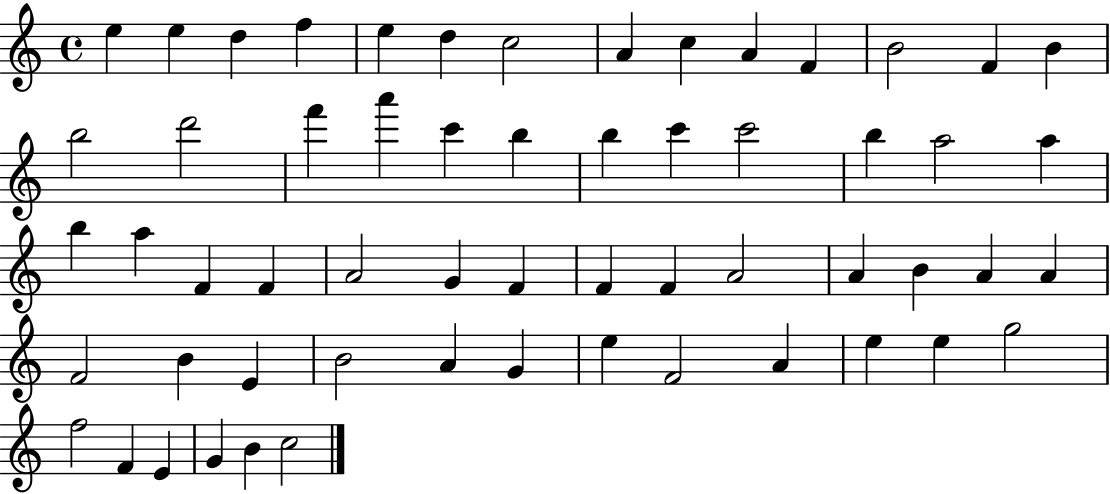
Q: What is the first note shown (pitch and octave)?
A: E5